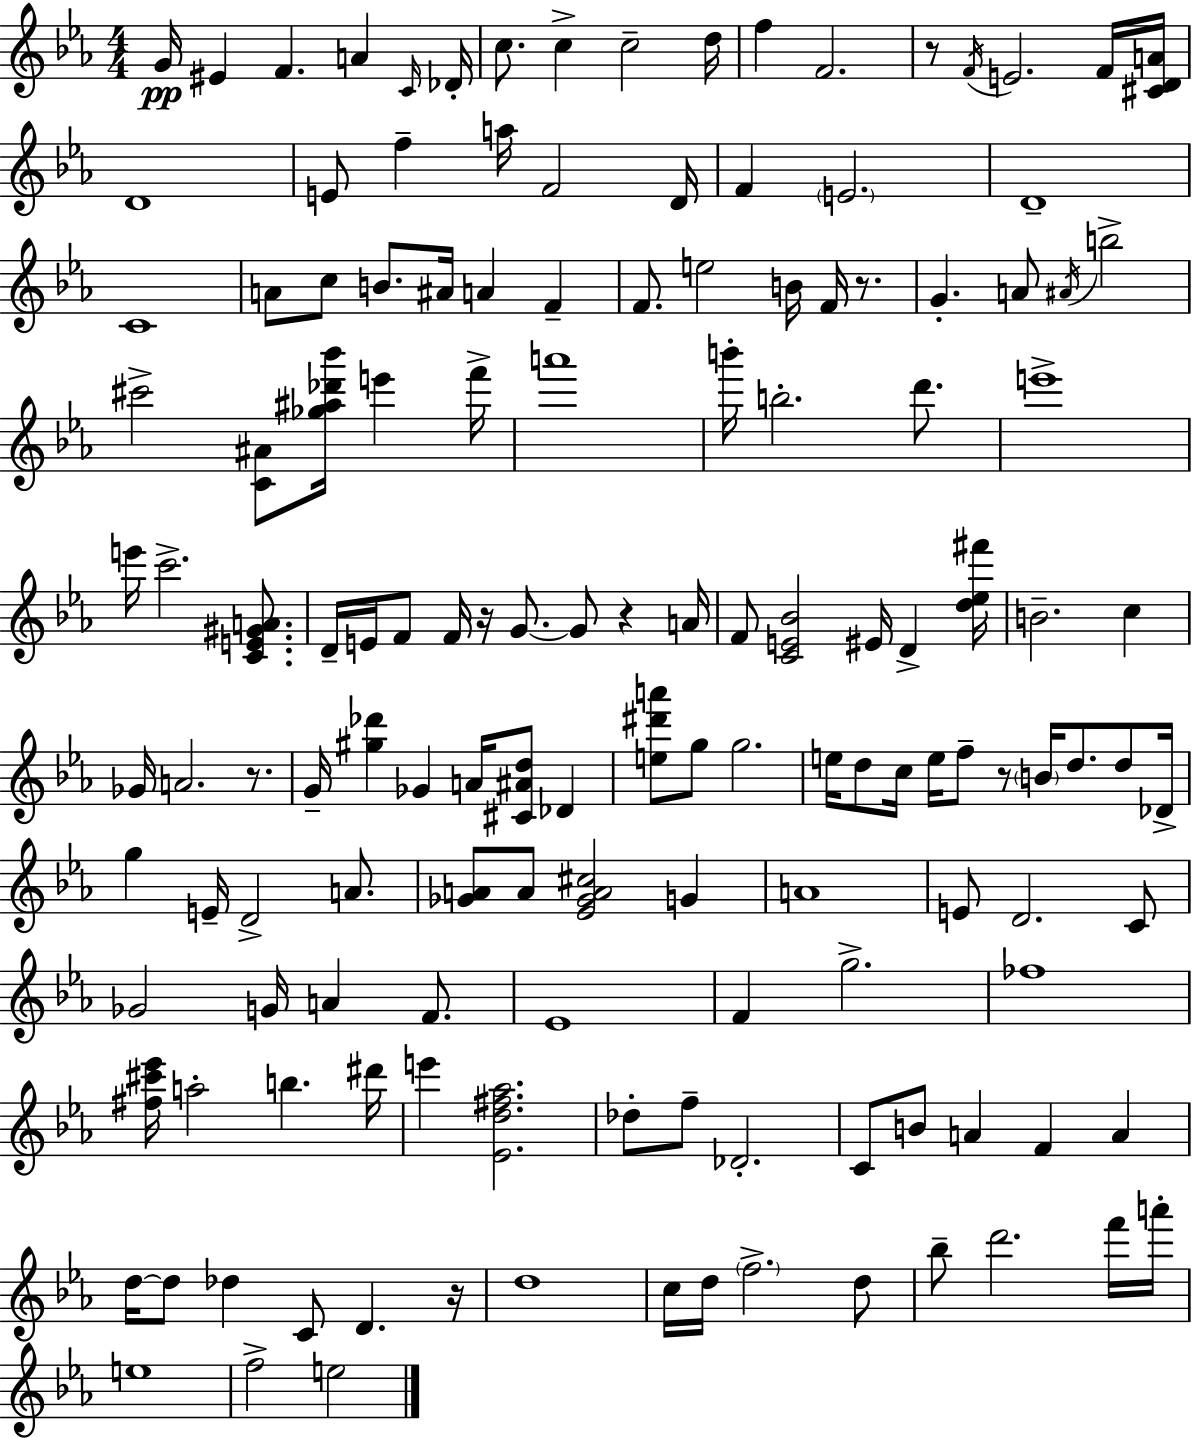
X:1
T:
M:4/4
L:1/8
K:Cm
!pp!G/2 ^E2 F3 =A2 {C/2} ._D/2 | c3/2 !accent!c2 !tenuto!c4 d/2 | f2 F6 | z {/F/2} =E6 F/2 [^CD=A]/2 |
D8 | =E !tenuto!f2 =a/2 F4 D/2 | F2 =E6 | !tenuto!D8 |
C8 | =A c =B3/2 ^A/2 =A2 !tenuto!F2 | F3/2 =e4 =B/2 F/2 z3/2 | .G3 =A {/^A/2} !accent!=b4 |
!accent!^c'4 [=C^A] [_g^a_d'b']/2 =e'2 !accent!f'/2 | =a'8 | .=b'/2 .=b6 d'3/2 | !accent!=e'8 |
=e'/2 !accent!c'6 [C=E^G=A]3/2 | !tenuto!D/2 =E/2 F F/2 z/2 G3/2- G z2 =A/2 | F [C=EB]4 ^E/2 !accent!D2 [d_e^f']/2 | !tenuto!=B6 c2 |
_G/2 =A6 z3/2 | !tenuto!G/2 [^g_d']2 _G2 =A/2 [^C^A=d] _D2 | [=e^d'=a'] g g6 | =e/2 d c/2 =e/2 !tenuto!f z =B/2 d3/2 d !accent!_D/2 |
g2 !tenuto!=E/2 !accent!D4 =A3/2 | [_G=A] =A [E_G=A^c]4 =G2 | =A8 | =E D6 C |
_G4 =G/2 =A2 F3/2 | E8 | F2 !accent!g6 | _f8 |
[^f^c'e']/2 .=a4 =b3 ^d'/2 | =e'2 [_Ed^fa]6 | ._d !tenuto!f ._D6 | C =B =A2 F2 =A2 |
d/2- d _d2 C =D3 z/2 | d8 | c/2 d/2 !accent!f6 d | !tenuto!b d'6 f'/2 .=a'/2 |
=e8 | !accent!f4 =e4 |]